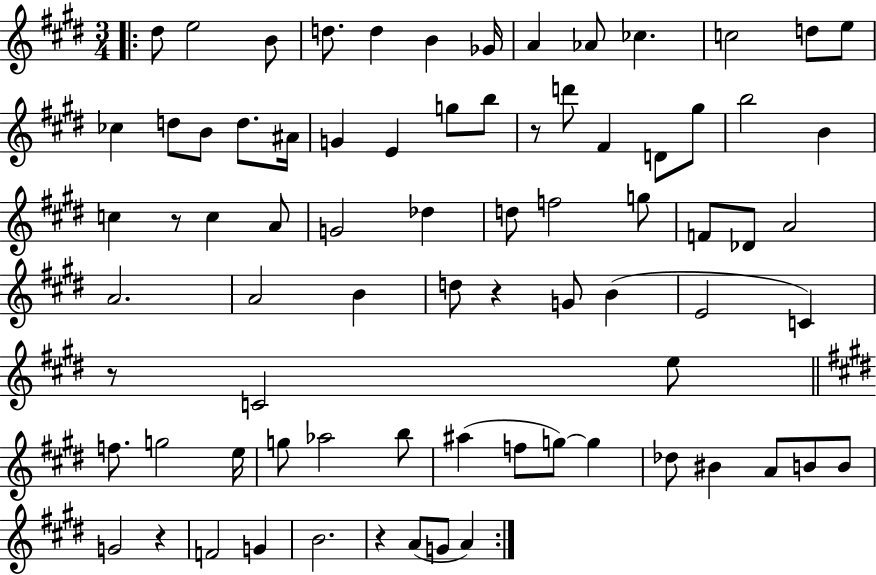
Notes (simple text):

D#5/e E5/h B4/e D5/e. D5/q B4/q Gb4/s A4/q Ab4/e Cb5/q. C5/h D5/e E5/e Cb5/q D5/e B4/e D5/e. A#4/s G4/q E4/q G5/e B5/e R/e D6/e F#4/q D4/e G#5/e B5/h B4/q C5/q R/e C5/q A4/e G4/h Db5/q D5/e F5/h G5/e F4/e Db4/e A4/h A4/h. A4/h B4/q D5/e R/q G4/e B4/q E4/h C4/q R/e C4/h E5/e F5/e. G5/h E5/s G5/e Ab5/h B5/e A#5/q F5/e G5/e G5/q Db5/e B#4/q A4/e B4/e B4/e G4/h R/q F4/h G4/q B4/h. R/q A4/e G4/e A4/q